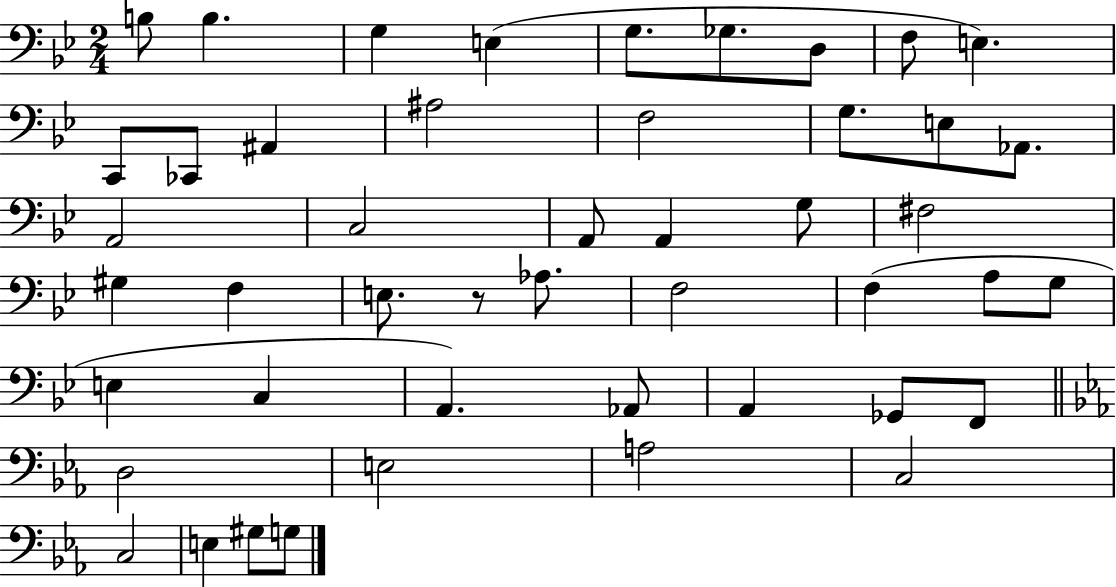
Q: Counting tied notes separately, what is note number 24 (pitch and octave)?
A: G#3